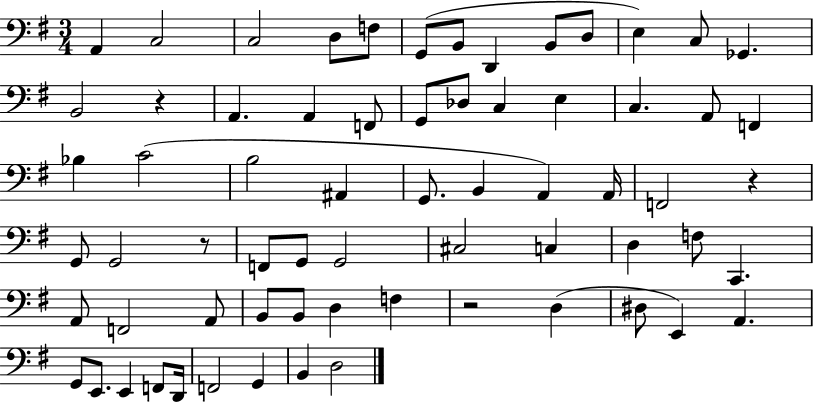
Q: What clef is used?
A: bass